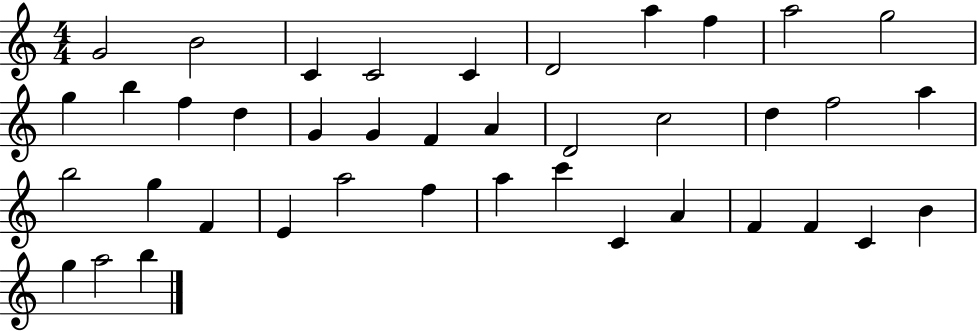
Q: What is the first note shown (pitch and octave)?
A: G4